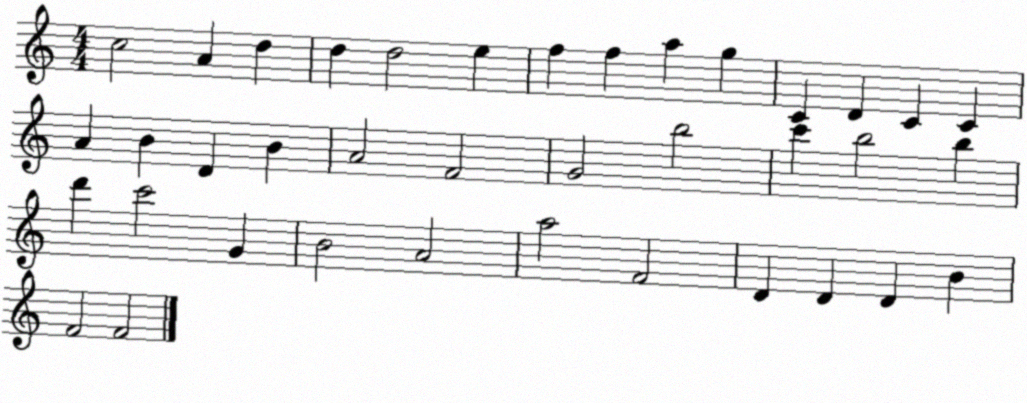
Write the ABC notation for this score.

X:1
T:
M:4/4
L:1/8
K:C
c4 A2 d2 | d2 d4 e2 | f2 f2 a2 g2 | C2 D2 C2 C2 |
A2 B2 D2 B2 | A4 F4 | G4 b4 | c'2 b4 b2 |
d'2 c'4 G2 | B4 A4 | a4 F4 | D2 D2 D2 B2 |
F4 F4 |]